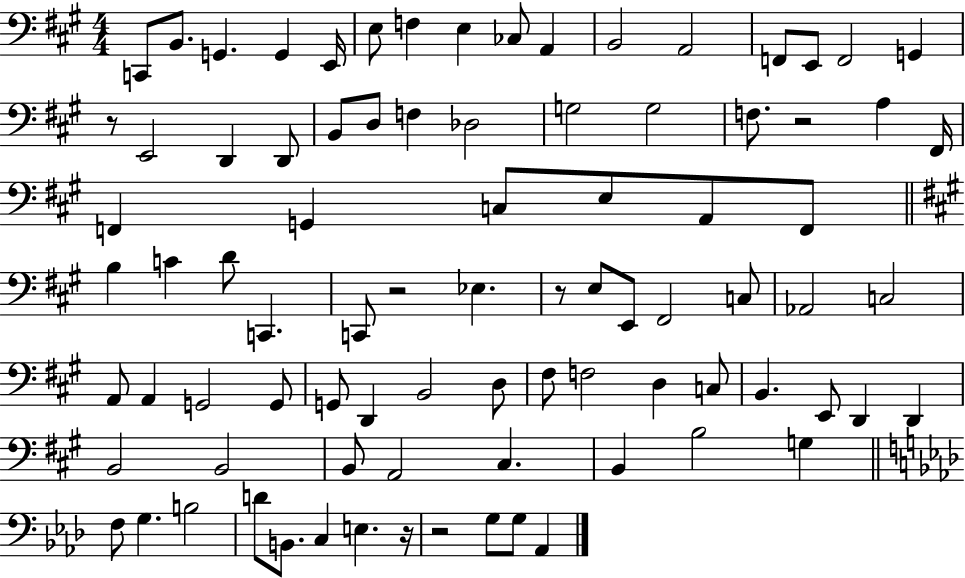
C2/e B2/e. G2/q. G2/q E2/s E3/e F3/q E3/q Cb3/e A2/q B2/h A2/h F2/e E2/e F2/h G2/q R/e E2/h D2/q D2/e B2/e D3/e F3/q Db3/h G3/h G3/h F3/e. R/h A3/q F#2/s F2/q G2/q C3/e E3/e A2/e F2/e B3/q C4/q D4/e C2/q. C2/e R/h Eb3/q. R/e E3/e E2/e F#2/h C3/e Ab2/h C3/h A2/e A2/q G2/h G2/e G2/e D2/q B2/h D3/e F#3/e F3/h D3/q C3/e B2/q. E2/e D2/q D2/q B2/h B2/h B2/e A2/h C#3/q. B2/q B3/h G3/q F3/e G3/q. B3/h D4/e B2/e. C3/q E3/q. R/s R/h G3/e G3/e Ab2/q